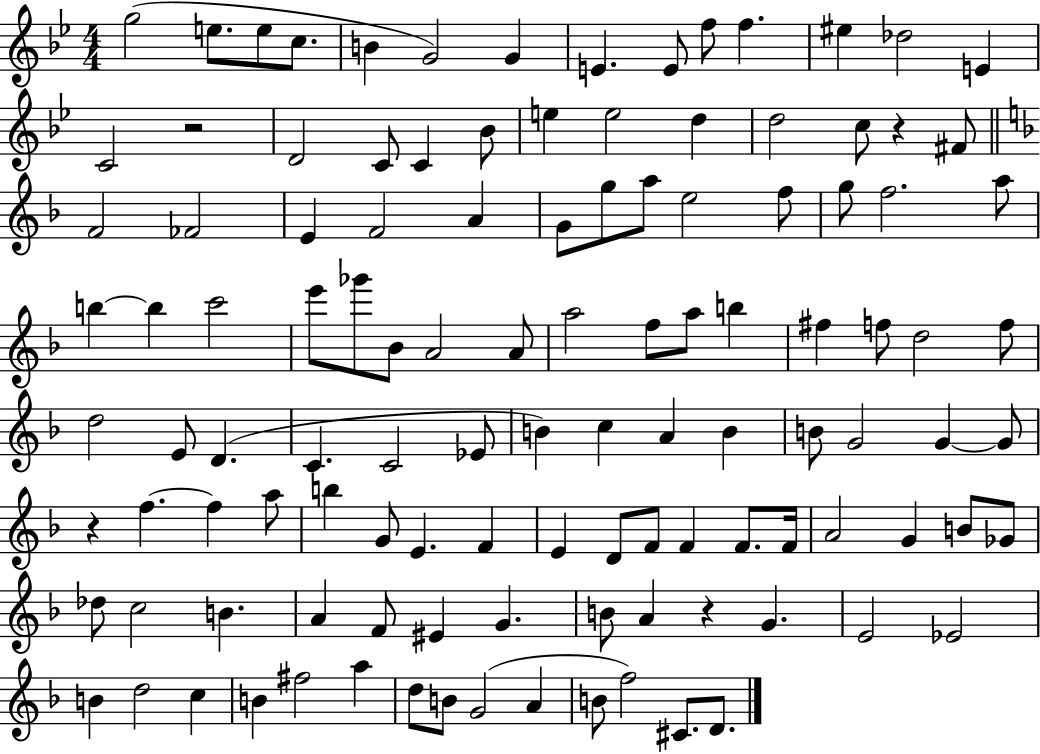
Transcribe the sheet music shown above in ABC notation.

X:1
T:
M:4/4
L:1/8
K:Bb
(g4 =e3/2 =e c3/2 | =B2 G4) G2 | =E3 =E f f3 | ^e2 _d4 =E2 |
C4 z4 | D4 C C2 B | =e2 =e4 d2 | d4 c z2 ^F ||
K:F
F4 _F4 | E2 F4 A2 | G g a e4 f | g f6 a |
=b2- =b2 c'4 | e' _g' B A4 A | a4 f a =b2 | ^f2 =f d4 =f |
d4 E (D3 | C3 C4 _E | =B2) c2 A2 =B2 | =B G4 G2- G |
z2 f3- f2 a | =b2 G E3 F2 | E2 D F F2 F3/2 F/2 | A4 G2 =B _G |
_d c4 =B3 | A2 F ^E2 G3 | =B A2 z2 G3 | E4 _E4 |
=B2 d4 c2 | =B2 ^f4 a2 | d =B (G4 A2 | =B f4) ^C3/2 D3/2 |]